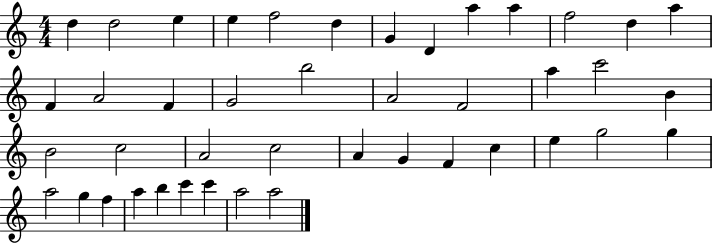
X:1
T:
M:4/4
L:1/8
K:C
d2 d4 e2 | e2 f4 d2 | G2 D2 a2 a2 | f4 d2 a2 |
F2 A4 F2 | G4 b4 | A4 F4 | a2 c'4 B2 |
B4 c4 | A4 c4 | A2 G2 F2 c2 | e2 g4 g2 |
a4 g2 f2 | a2 b2 c'2 c'2 | a4 a4 |]